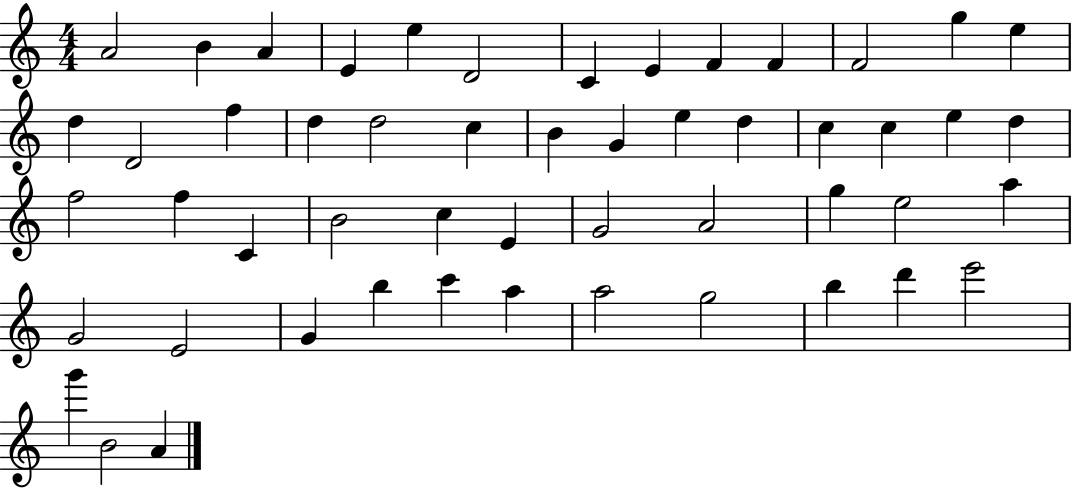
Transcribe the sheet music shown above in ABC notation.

X:1
T:
M:4/4
L:1/8
K:C
A4 B2 A2 | E2 e2 D4 | C2 E2 F2 F2 | F4 g2 e2 |
d2 D4 f2 | d2 d4 c2 | B2 G2 e2 d2 | c2 c2 e2 d2 |
f4 f2 C2 | B4 c2 E2 | G4 A4 | g2 e4 a2 |
G4 E4 | G2 b2 c'2 a2 | a4 g4 | b2 d'2 e'4 |
g'2 B4 A2 |]